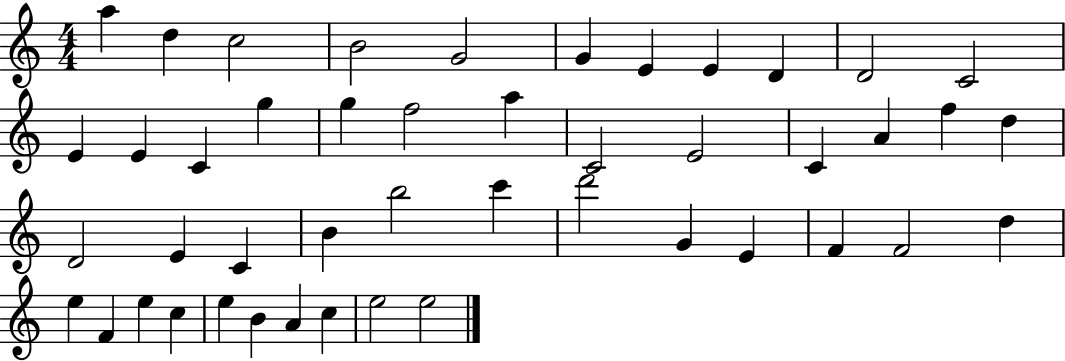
X:1
T:
M:4/4
L:1/8
K:C
a2 d2 c4 | B4 G4 | G2 E2 E2 D2 | D4 C4 |
E2 E2 C2 g2 | g2 f4 a2 | C4 E4 | C2 A2 f2 d2 |
D4 E2 C2 | B2 b4 c'2 | d'4 G2 E2 | F2 F4 d2 |
e2 F2 e2 c2 | e2 B2 A2 c2 | e4 e4 |]